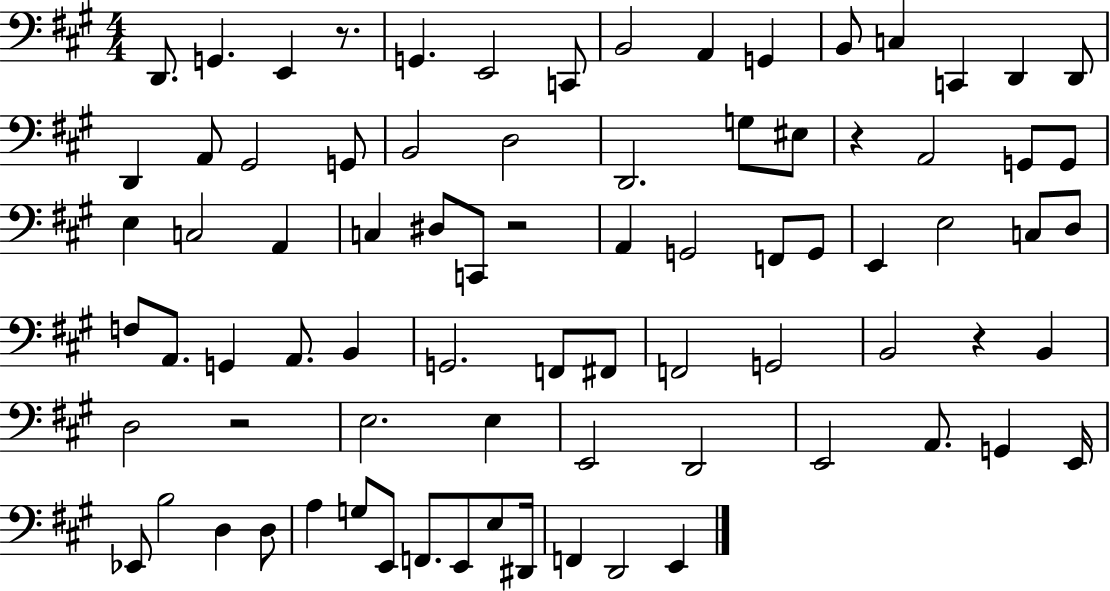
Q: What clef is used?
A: bass